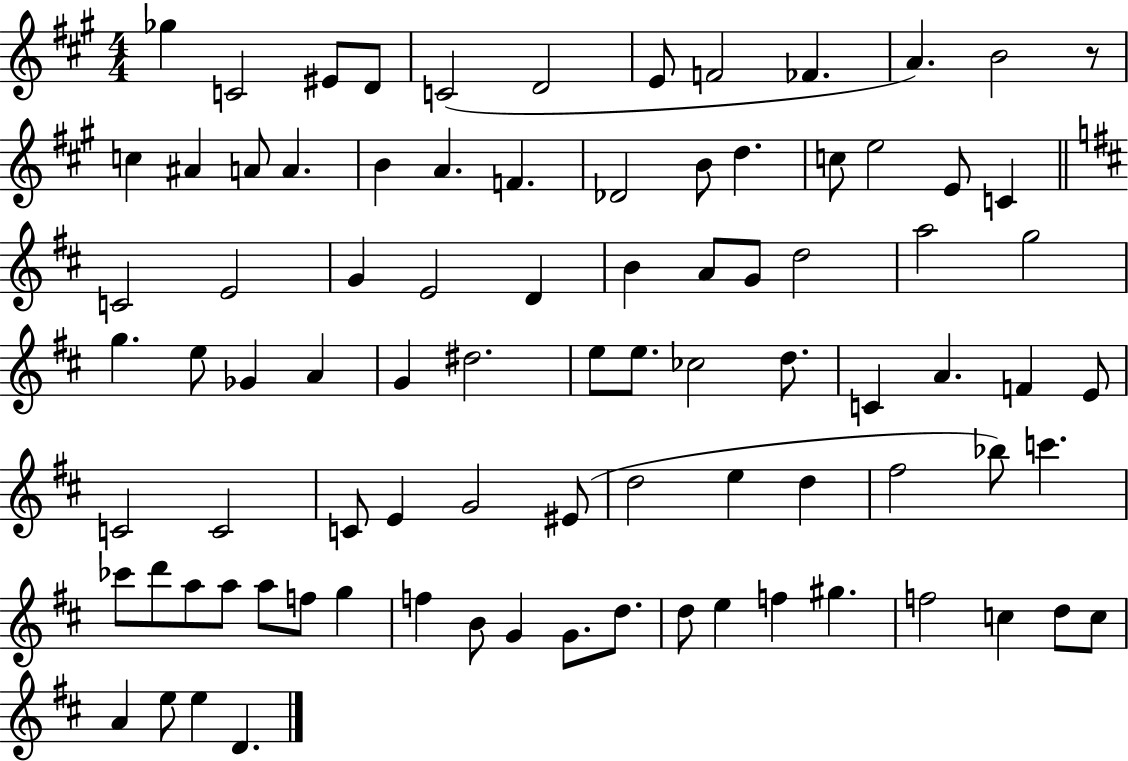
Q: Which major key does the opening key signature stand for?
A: A major